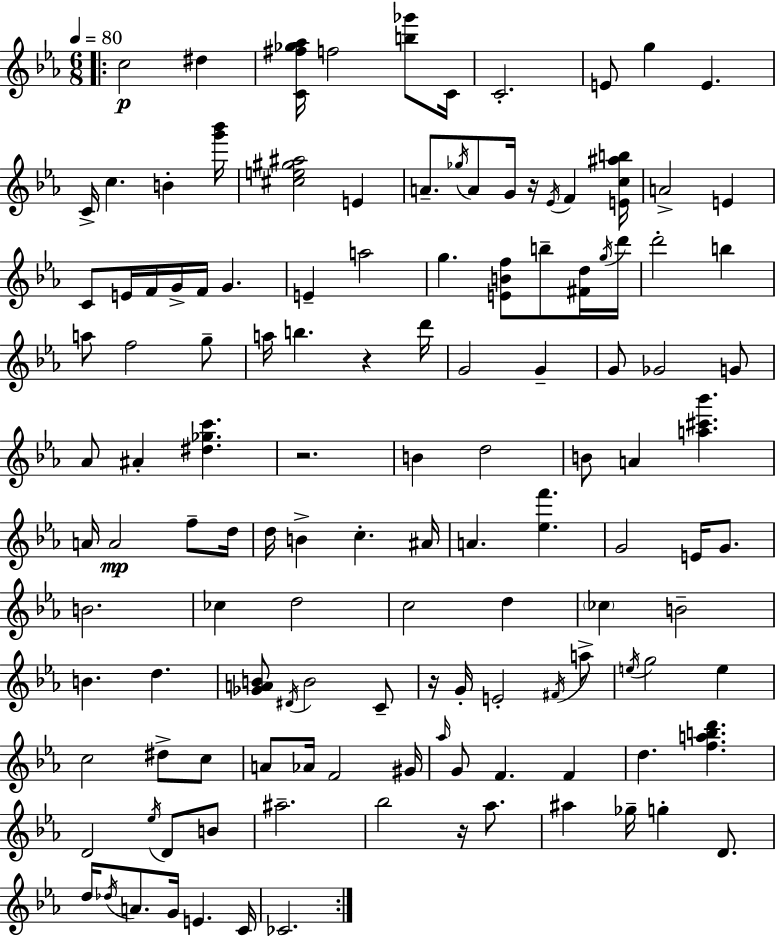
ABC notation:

X:1
T:
M:6/8
L:1/8
Q:1/4=80
K:Cm
|: !p!c4 ^d2 | [C^f_ga]/2 =f4 [=b_g'] C/2 | .C6 | =E g2 =E3 |
!accent!C/2 c3 .=B2 [g'_b']/2 | [^c=e^g^a]4 =E2 | !tenuto!=A3/2 {/_g/2} =A =G/2 z/2 {/E/2} F2 [=Ec^a=b]/2 | !accent!=A4 =E2 |
C =E/2 F/2 !accent!G/2 F/2 G3 | !tenuto!=E2 =a4 | g3 [=E=Bf] !tenuto!=b [^Fd]/2 {/g/2} d'/2 | .d'4 =b2 |
=a f4 !tenuto!g | =a/2 =b3 z2 d'/2 | G4 !tenuto!G2 | G _G4 =G |
A .^A2 [^d_gc']3 | z6 | =B2 d4 | =B =A2 [=a^c'_b']3 |
=A/2 !mp!=A4 !tenuto!f d/2 | d/2 !accent!=B2 .c3 ^A/2 | =A3 [ef']3 | G4 =E/2 G3/2 |
=B6 | _c2 d4 | c4 d2 | _c2 !tenuto!=B4 |
=B3 d3 | [_G=A=B] {/^D/2} =B4 !tenuto!C | z/2 .G/2 .=E4 {/^F/2} !accent!=a | {/=e/2} g4 =e2 |
c4 !accent!^d c | =A _A/2 F4 ^G/2 | {a/2} G F3 F2 | d3 [f=a=bd']3 |
D4 {/e/2} D =B | !tenuto!^a6 | b4 z/2 a3/2 | ^a2 !tenuto!_g/2 .=g2 D3/2 |
d/2 {/_d/2} =A3/2 G/2 =E3 C/2 | _C6 :|